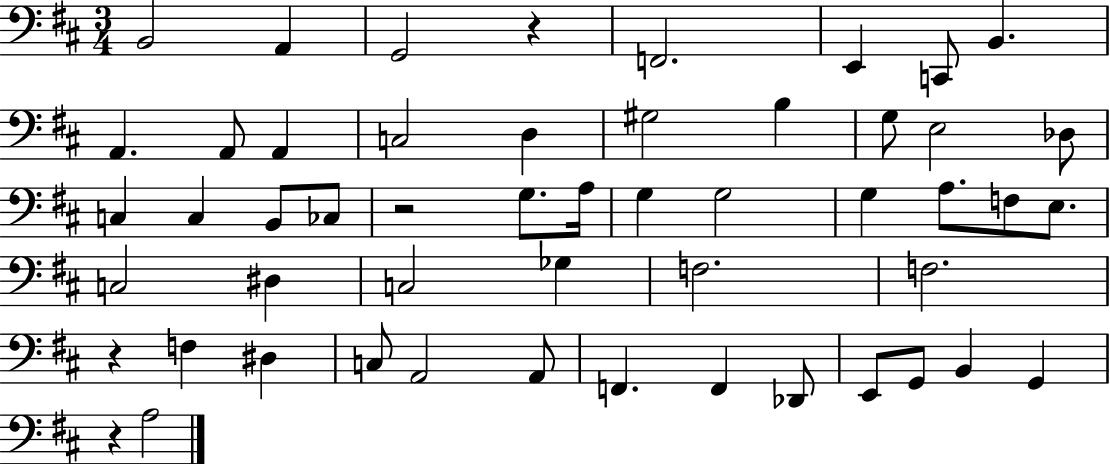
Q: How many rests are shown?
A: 4